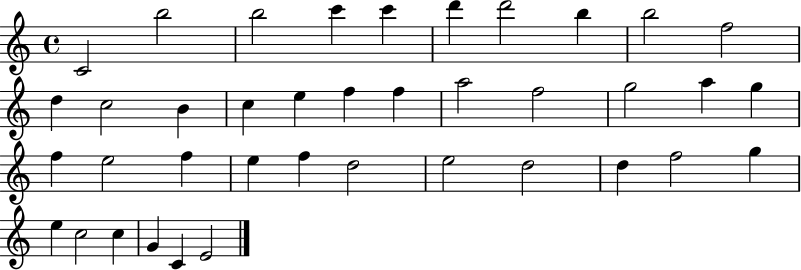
C4/h B5/h B5/h C6/q C6/q D6/q D6/h B5/q B5/h F5/h D5/q C5/h B4/q C5/q E5/q F5/q F5/q A5/h F5/h G5/h A5/q G5/q F5/q E5/h F5/q E5/q F5/q D5/h E5/h D5/h D5/q F5/h G5/q E5/q C5/h C5/q G4/q C4/q E4/h